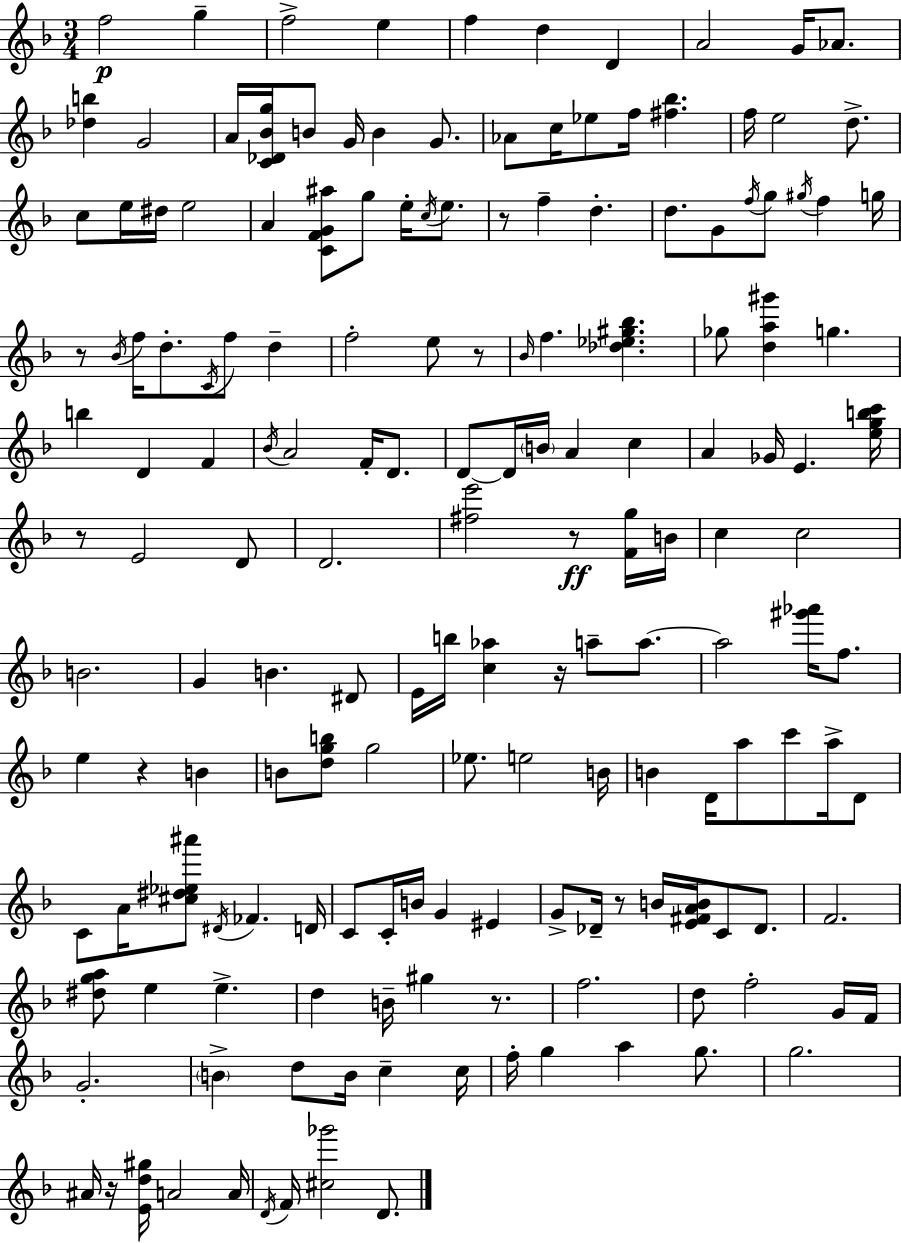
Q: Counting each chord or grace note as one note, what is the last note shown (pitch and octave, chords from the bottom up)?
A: D4